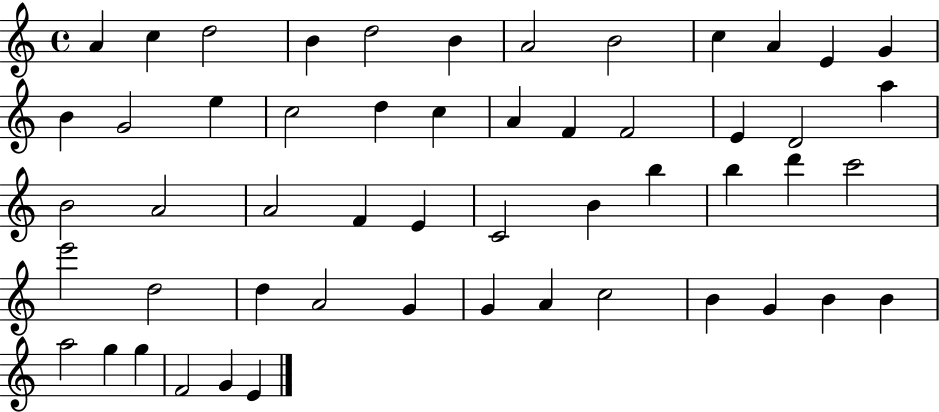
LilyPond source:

{
  \clef treble
  \time 4/4
  \defaultTimeSignature
  \key c \major
  a'4 c''4 d''2 | b'4 d''2 b'4 | a'2 b'2 | c''4 a'4 e'4 g'4 | \break b'4 g'2 e''4 | c''2 d''4 c''4 | a'4 f'4 f'2 | e'4 d'2 a''4 | \break b'2 a'2 | a'2 f'4 e'4 | c'2 b'4 b''4 | b''4 d'''4 c'''2 | \break e'''2 d''2 | d''4 a'2 g'4 | g'4 a'4 c''2 | b'4 g'4 b'4 b'4 | \break a''2 g''4 g''4 | f'2 g'4 e'4 | \bar "|."
}